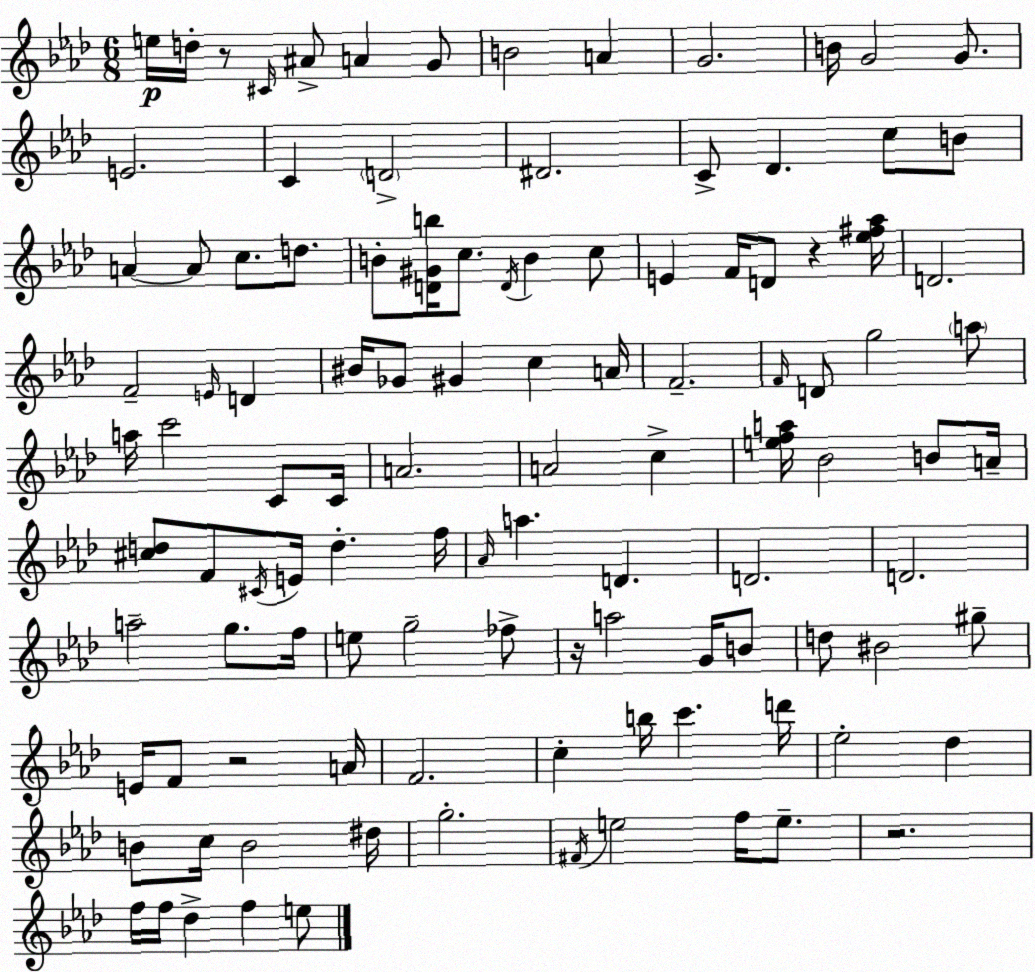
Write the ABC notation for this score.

X:1
T:
M:6/8
L:1/8
K:Fm
!p!=e/2 .=d/2 z {^C/2} !accent!^A =A2 G | =B4 =A2 | G6 | =B/2 G4 G3/2 |
=E6 | C2 !accent!=D4 | ^D6 | !accent!C D3 c =B |
=A2- =A c3/2 =d3/2 | .=B [=D^G=b]/2 c3/2 {/=D/2} =B2 c | =E2 F/2 =D z2 [_e^fa]/2 | =D6 |
!tenuto!F4 {=E/2} =D2 | ^B/2 _G ^G2 c2 =A/2 | !tenuto!F6 | {F/2} =D g4 =a |
=a/2 c'4 C C/2 | =A6 | =A4 !accent!c2 | [=ef=a]/2 B4 =B !tenuto!=A/2 |
[^c=d] F {/^C/2} =E/2 .=d3 f/2 | {A/2} =a3 =D3 | =D6 | =D6 |
!tenuto!=a4 g3/2 f/2 | =e !tenuto!g4 !accent!_f | z/2 =a4 G/2 =B | =d ^B4 !tenuto!^g |
=E/2 F z4 =A/2 | F6 | .c2 =b/2 c'3 =d'/2 | .e4 d2 |
=B c/2 =B4 ^d/2 | .g6 | {/^F/2} =e4 =f/2 !tenuto!=e3/2 | z6 |
f/2 f/2 !accent!d2 f2 =e |]